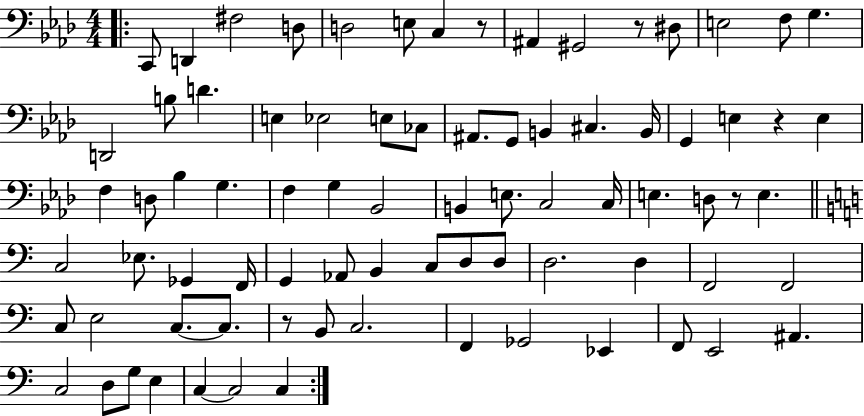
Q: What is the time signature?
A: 4/4